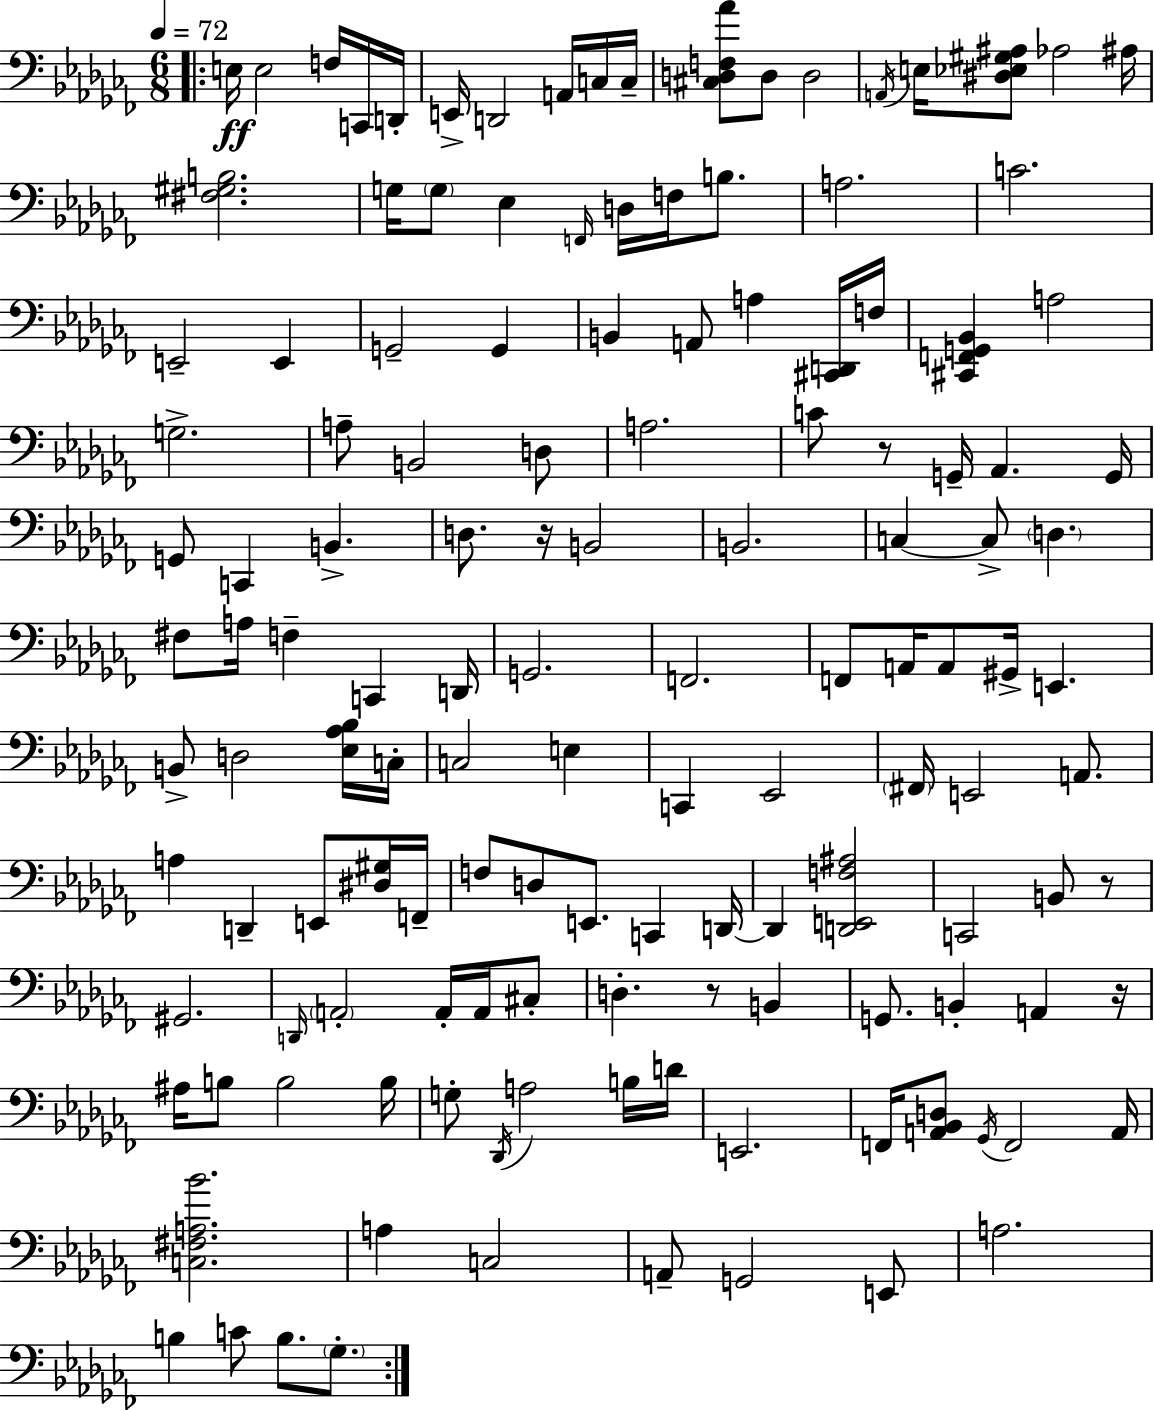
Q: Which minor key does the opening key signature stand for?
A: Ab minor